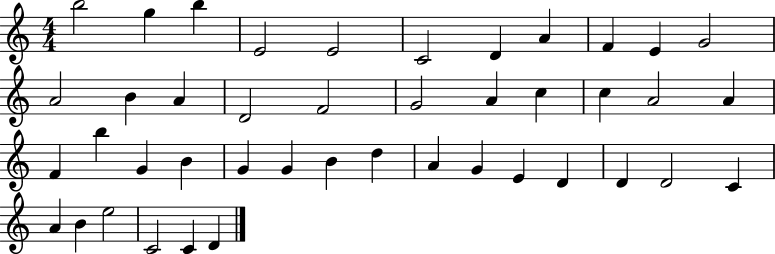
B5/h G5/q B5/q E4/h E4/h C4/h D4/q A4/q F4/q E4/q G4/h A4/h B4/q A4/q D4/h F4/h G4/h A4/q C5/q C5/q A4/h A4/q F4/q B5/q G4/q B4/q G4/q G4/q B4/q D5/q A4/q G4/q E4/q D4/q D4/q D4/h C4/q A4/q B4/q E5/h C4/h C4/q D4/q